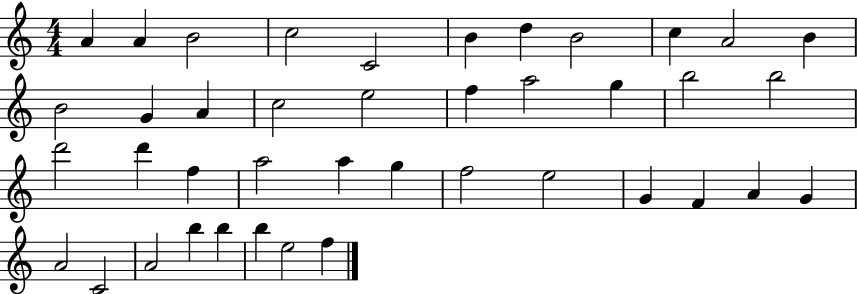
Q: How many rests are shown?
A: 0